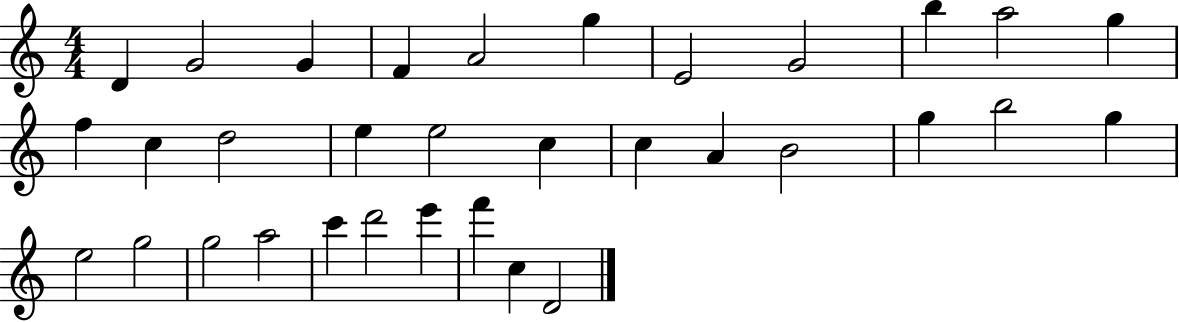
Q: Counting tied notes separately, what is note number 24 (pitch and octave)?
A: E5